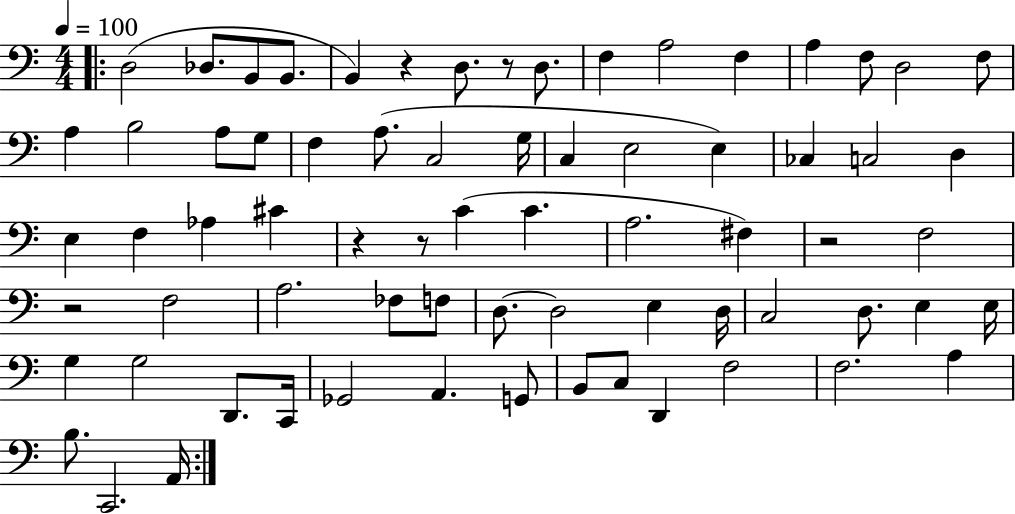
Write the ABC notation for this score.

X:1
T:
M:4/4
L:1/8
Q:1/4=100
K:C clef=bass
|: (D,4 _D,3/2 B,, B,,3/2 | B,,2) z2 D,3/2 z D,3/2 | F,2 A,4 F,2 | A,2 F, D,4 F, |
A,2 B,4 A, G, | F,2 (A,3/2 C,4 G,/2 | C,2 E,4 E,2) | _C,2 =C,4 D,2 |
E,2 F,2 _A,2 ^C2 | z2 z (C2 C3 | A,6 ^F,2) | z4 F,4 |
z4 F,4 | A,6 _F, =F, | D,3/2- D,4 E,2 D,/2 | C,4 D,3/2 E,2 E,/2 |
G,2 G,4 D,,3/2 C,,/2 | _G,,4 A,,3 =G,, | B,, C, D,,2 F,4 | F,6 A,2 |
B,3/2 C,,6 A,,/2 :|